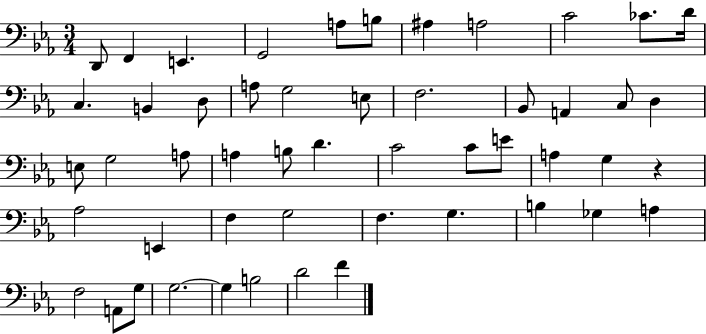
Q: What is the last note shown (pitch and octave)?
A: F4